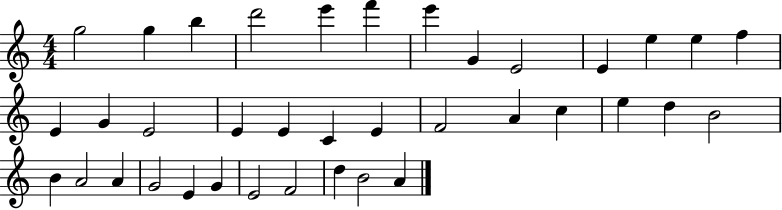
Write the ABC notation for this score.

X:1
T:
M:4/4
L:1/8
K:C
g4 g2 b2 | d'4 e'2 f'2 | e'2 G2 E4 | E2 e2 e2 f2 |
E2 G2 E4 | E2 E2 C2 E2 | F4 A2 c2 | e2 d2 B4 |
B2 A4 A2 | G4 E2 G2 | E4 F4 | d2 B4 A2 |]